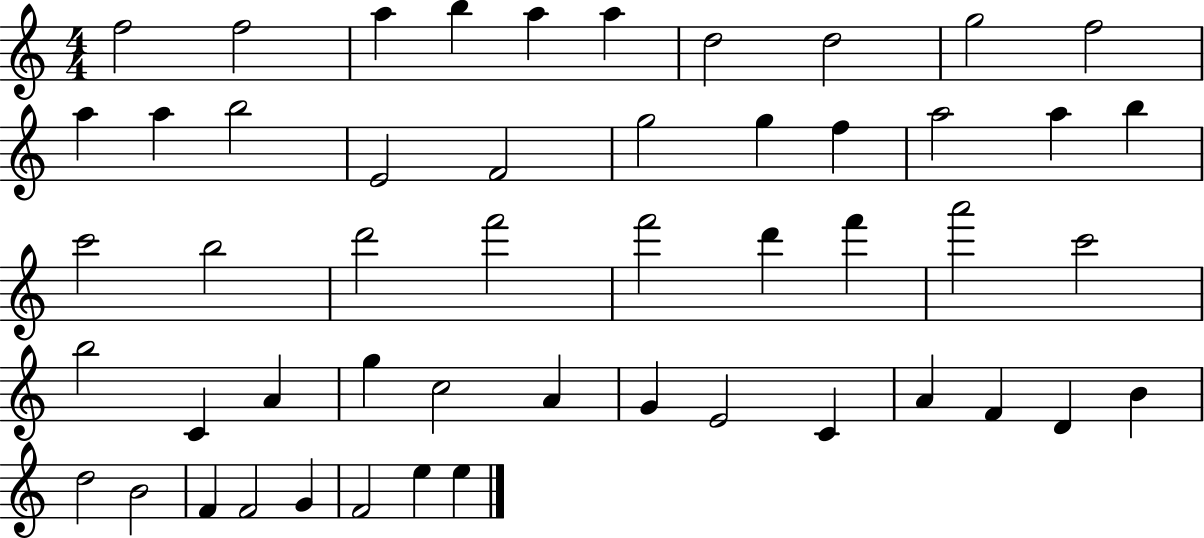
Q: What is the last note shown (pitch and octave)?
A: E5